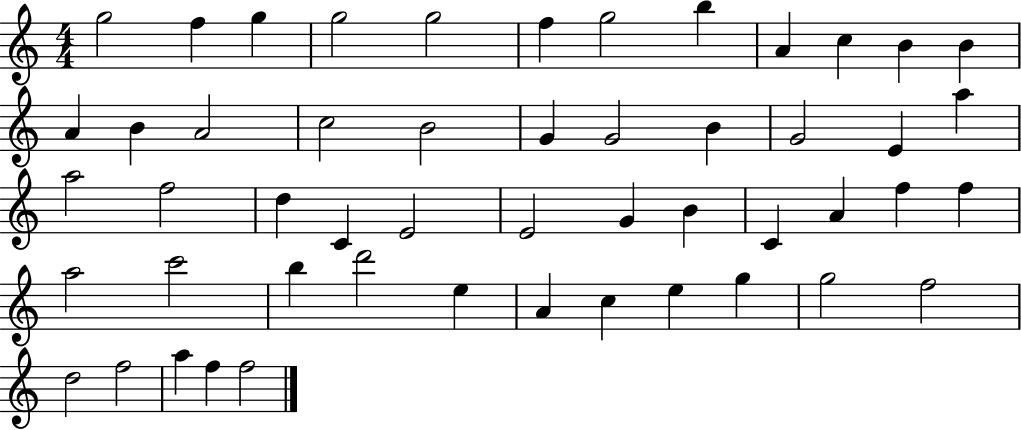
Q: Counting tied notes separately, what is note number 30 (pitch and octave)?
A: G4